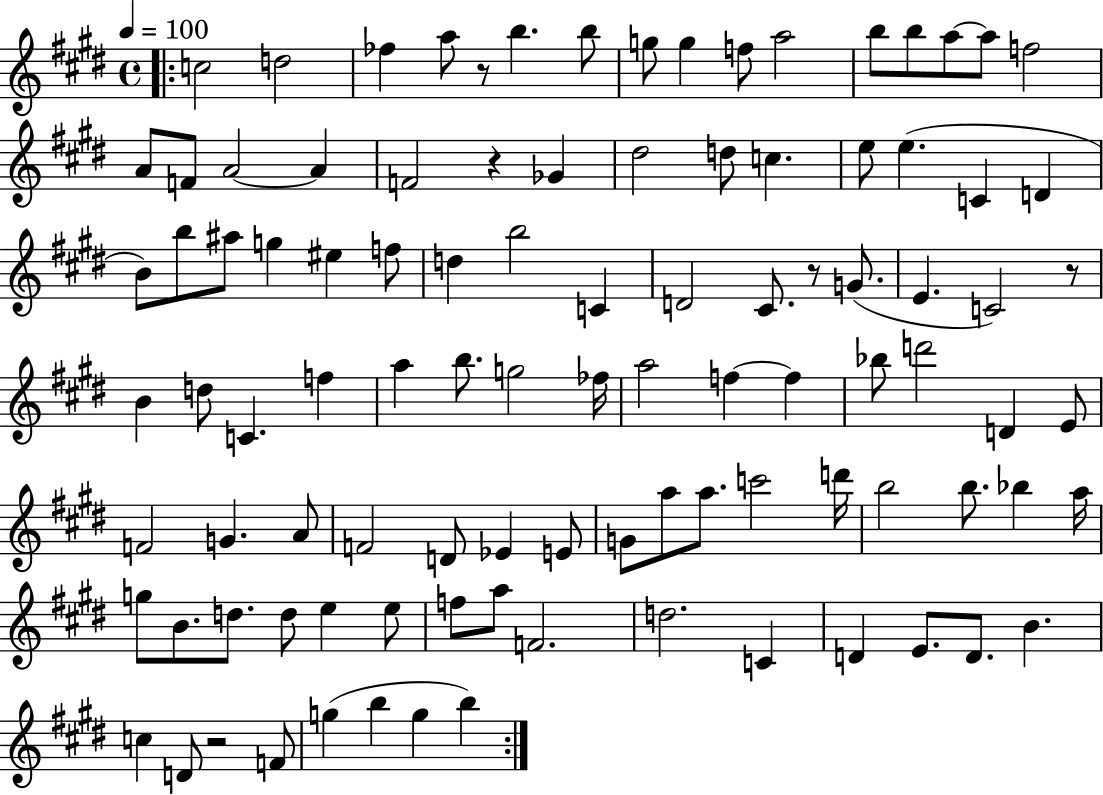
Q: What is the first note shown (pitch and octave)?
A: C5